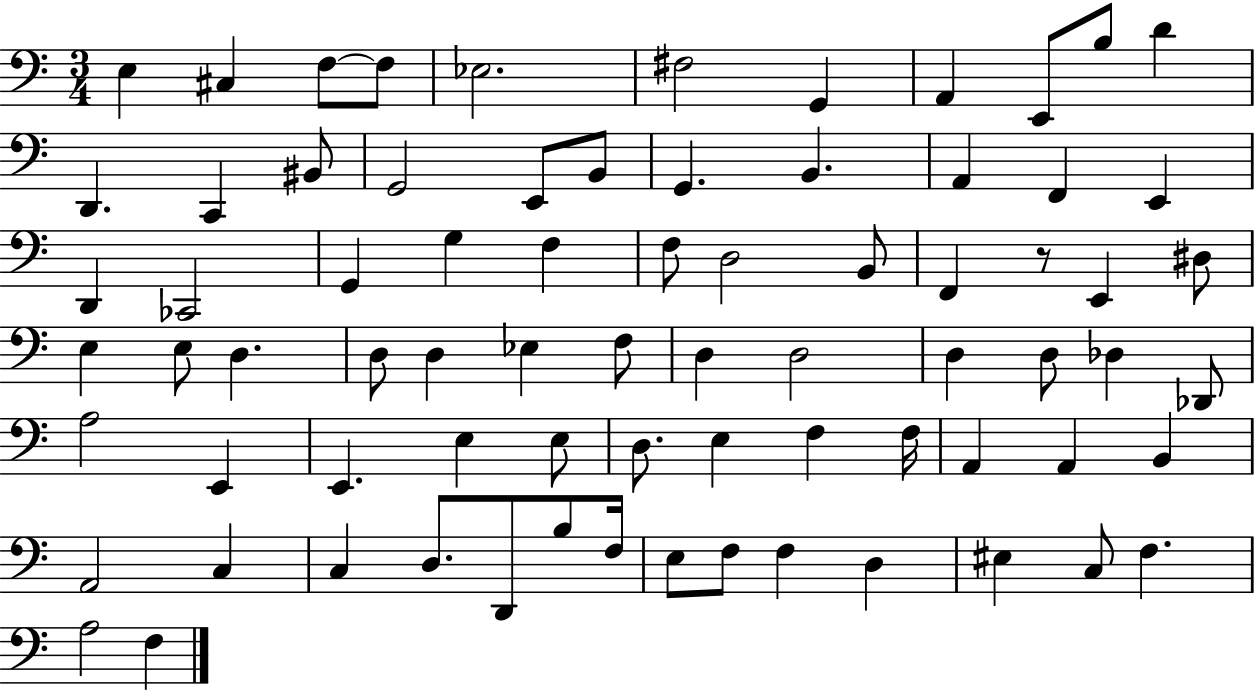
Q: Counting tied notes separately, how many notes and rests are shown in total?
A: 75